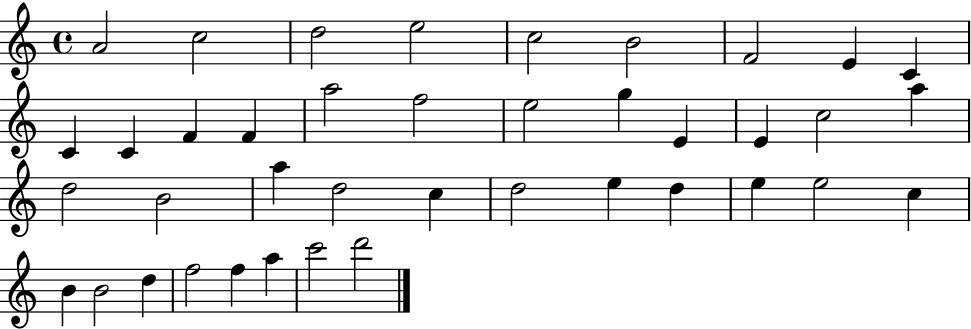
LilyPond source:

{
  \clef treble
  \time 4/4
  \defaultTimeSignature
  \key c \major
  a'2 c''2 | d''2 e''2 | c''2 b'2 | f'2 e'4 c'4 | \break c'4 c'4 f'4 f'4 | a''2 f''2 | e''2 g''4 e'4 | e'4 c''2 a''4 | \break d''2 b'2 | a''4 d''2 c''4 | d''2 e''4 d''4 | e''4 e''2 c''4 | \break b'4 b'2 d''4 | f''2 f''4 a''4 | c'''2 d'''2 | \bar "|."
}